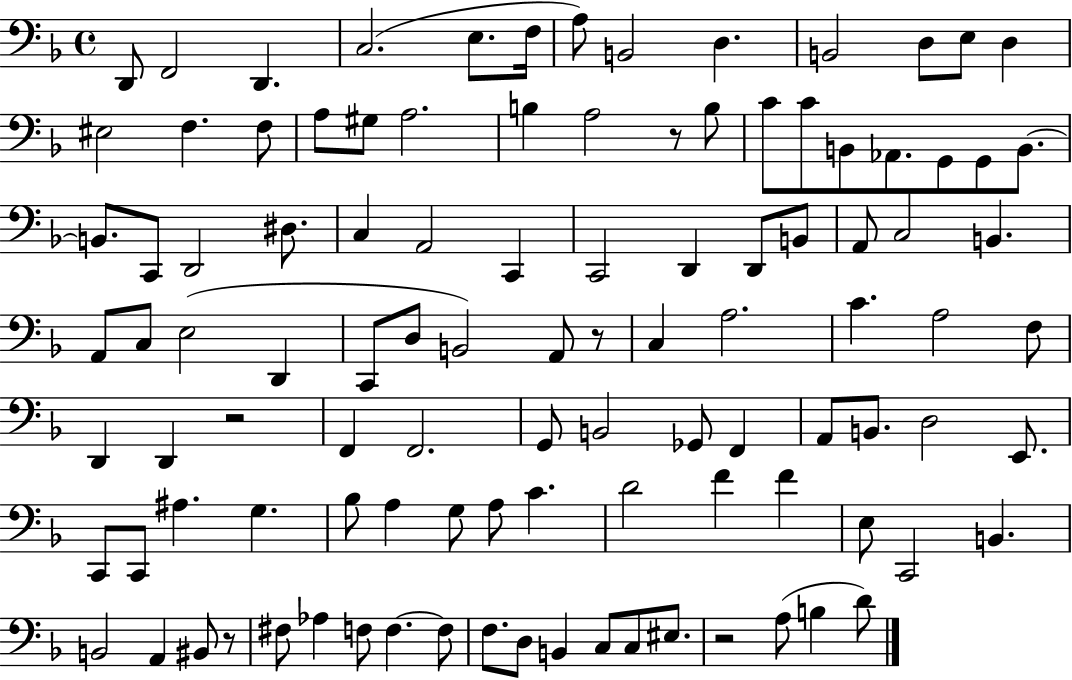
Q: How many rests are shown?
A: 5